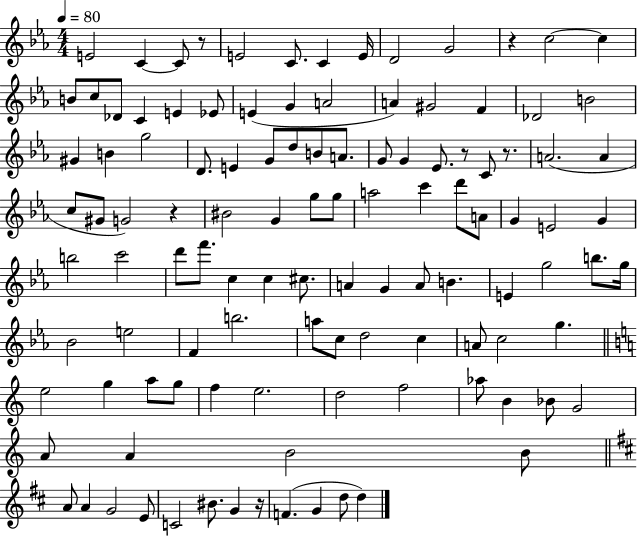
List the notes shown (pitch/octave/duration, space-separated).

E4/h C4/q C4/e R/e E4/h C4/e. C4/q E4/s D4/h G4/h R/q C5/h C5/q B4/e C5/e Db4/e C4/q E4/q Eb4/e E4/q G4/q A4/h A4/q G#4/h F4/q Db4/h B4/h G#4/q B4/q G5/h D4/e. E4/q G4/e D5/e B4/e A4/e. G4/e G4/q Eb4/e. R/e C4/e R/e. A4/h. A4/q C5/e G#4/e G4/h R/q B#4/h G4/q G5/e G5/e A5/h C6/q D6/e A4/e G4/q E4/h G4/q B5/h C6/h D6/e F6/e. C5/q C5/q C#5/e. A4/q G4/q A4/e B4/q. E4/q G5/h B5/e. G5/s Bb4/h E5/h F4/q B5/h. A5/e C5/e D5/h C5/q A4/e C5/h G5/q. E5/h G5/q A5/e G5/e F5/q E5/h. D5/h F5/h Ab5/e B4/q Bb4/e G4/h A4/e A4/q B4/h B4/e A4/e A4/q G4/h E4/e C4/h B#4/e. G4/q R/s F4/q. G4/q D5/e D5/q